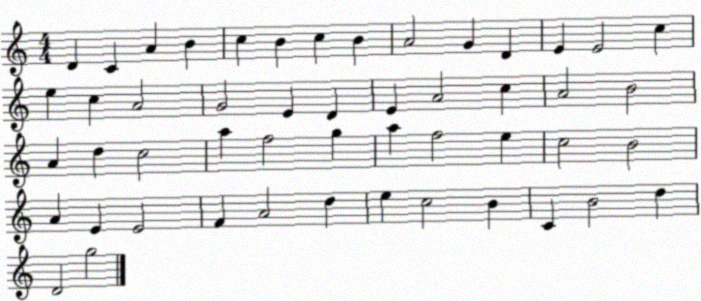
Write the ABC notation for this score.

X:1
T:
M:4/4
L:1/8
K:C
D2 C2 A2 B2 | c2 B2 c2 B2 | A4 G2 D2 | E2 E4 c2 |
e2 c2 A4 | G4 E2 D2 | E2 A4 c2 | A4 B4 |
A2 d2 c4 | a2 f4 g2 | a2 f4 e2 | c4 B4 |
A2 E2 E4 | F2 A4 d2 | e2 c4 B2 | C2 B4 d2 |
D4 g4 |]